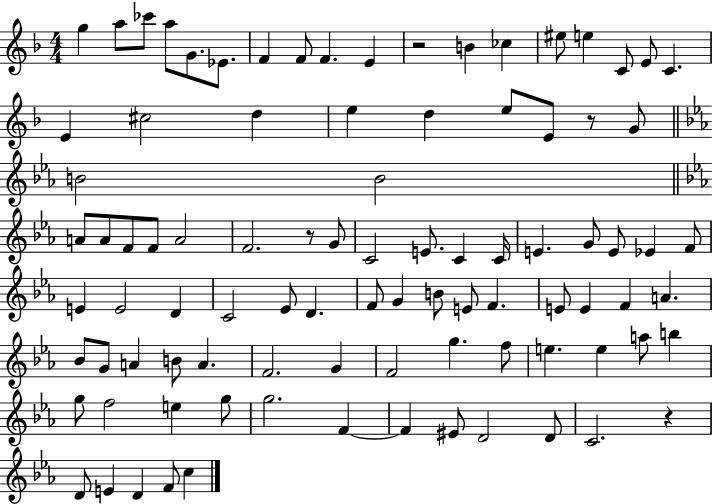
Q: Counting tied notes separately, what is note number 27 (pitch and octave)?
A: B4